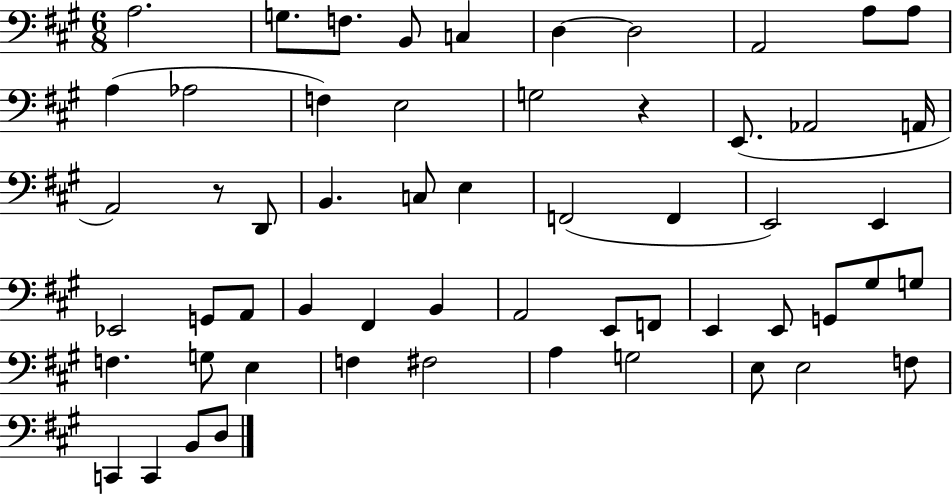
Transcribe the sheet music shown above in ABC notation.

X:1
T:
M:6/8
L:1/8
K:A clef=bass
A,6 | =G,3/2 =F,3/2 B,, =C,2 | D,2- D,4 | A,,4 A, A, |
(A,2 _A,4 | =F,2) E,4 | =G,4 z2 | (E,,3/2 _A,,4 =A,,/2 |
A,,4) z D,, | B,,3 =C, E,2 | (=F,,4 =F,,2 | E,,4) E,,2 |
_E,,4 =G,, A,, | B,,2 F,,2 B,,2 | A,,4 E,, =F,, | E,,2 E,, =G,, ^G, =G, |
=F,3 =G, E,2 | =F,2 ^F,4 | A,2 =G,4 | E, E,4 =F, |
=C,,2 =C,,2 B,, D, |]